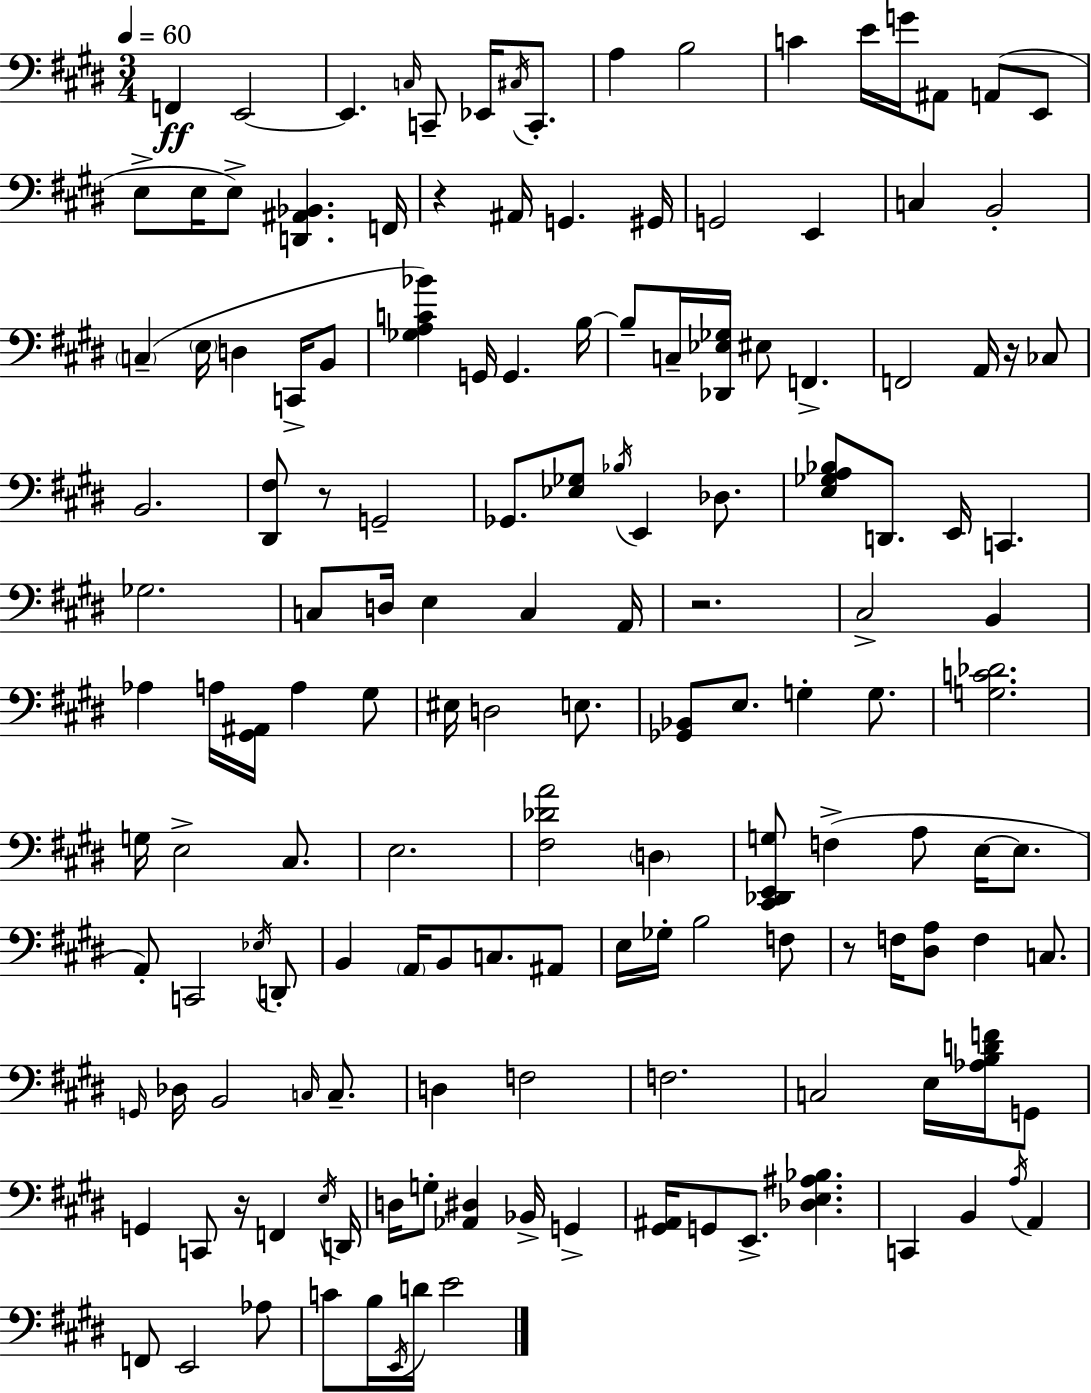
{
  \clef bass
  \numericTimeSignature
  \time 3/4
  \key e \major
  \tempo 4 = 60
  f,4\ff e,2~ | e,4. \grace { c16 } c,8-- ees,16 \acciaccatura { cis16 } c,8.-. | a4 b2 | c'4 e'16 g'16 ais,8 a,8( e,8 | \break e8-> e16 e8->) <d, ais, bes,>4. f,16 | r4 ais,16 g,4. gis,16 | g,2 e,4 | c4 b,2-. | \break \parenthesize c4--( \parenthesize e16 d4 c,16-> b,8 | <ges a c' bes'>4) g,16 g,4. b16~ | b8-- c16-- <des, ees ges>16 eis8 f,4.-> | f,2 a,16 r16 ces8 | \break b,2. | <dis, fis>8 r8 g,2-- | ges,8. <ees ges>8 \acciaccatura { bes16 } e,4 des8. | <e ges a bes>8 d,8. e,16 c,4. | \break ges2. | c8 d16 e4 c4 a,16 | r2. | cis2-> b,4 | \break aes4 a16 <gis, ais,>16 a4 gis8 | eis16 d2 e8. | <ges, bes,>8 e8. g4-. g8. | <g c' des'>2. | \break g16 e2-> cis8. | e2. | <fis des' a'>2 \parenthesize d4 | <cis, des, e, g>8 f4->( a8 e16~ e8. | \break a,8-.) c,2 \acciaccatura { ees16 } d,8-. | b,4 \parenthesize a,16 b,8 c8. ais,8 | e16 ges16-. b2 f8 | r8 f16 <dis a>8 f4 c8. | \break \grace { g,16 } des16 b,2 \grace { c16 } c8.-- | d4 f2 | f2. | c2 e16 <aes b d' f'>16 g,8 | \break g,4 c,8 r16 f,4 \acciaccatura { e16 } d,16 | d16 g8-. <aes, dis>4 bes,16-> g,4-> | <gis, ais,>16 g,8 e,8.-> <des e ais bes>4. | c,4 b,4 \acciaccatura { a16 } a,4 | \break f,8 e,2 aes8 | c'8 b16 \acciaccatura { e,16 } d'16 e'2 | \bar "|."
}